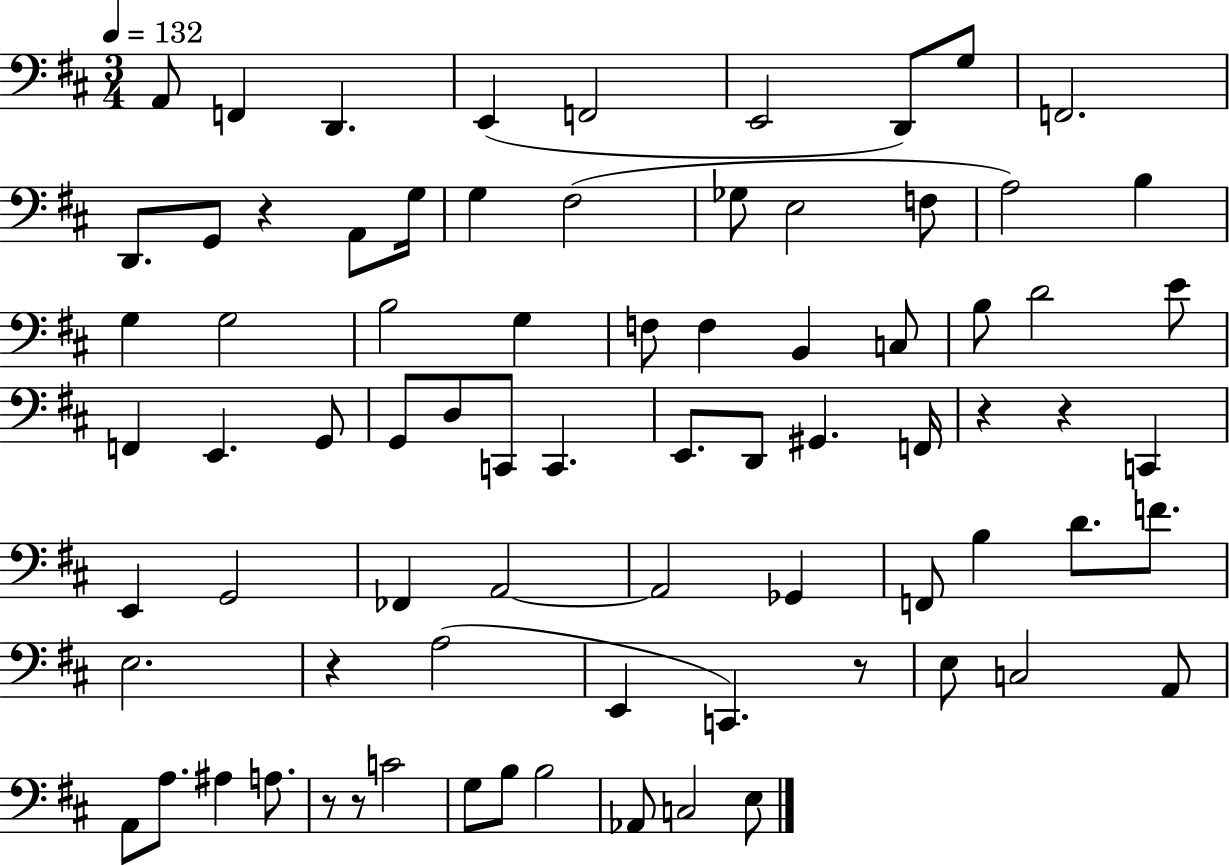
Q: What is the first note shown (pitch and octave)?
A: A2